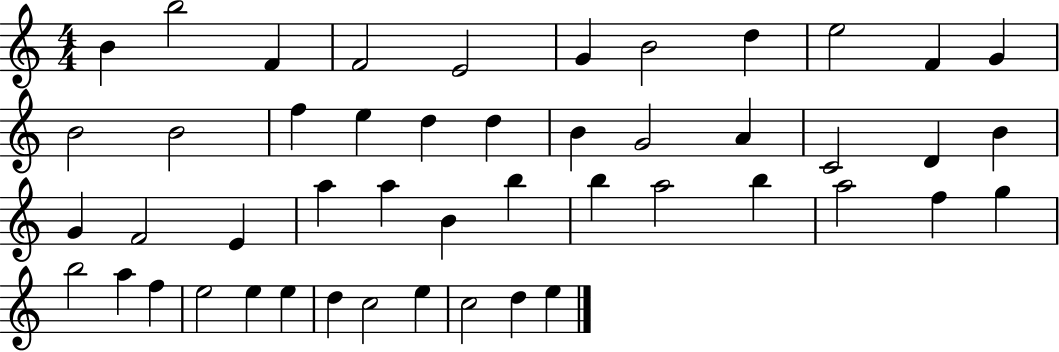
B4/q B5/h F4/q F4/h E4/h G4/q B4/h D5/q E5/h F4/q G4/q B4/h B4/h F5/q E5/q D5/q D5/q B4/q G4/h A4/q C4/h D4/q B4/q G4/q F4/h E4/q A5/q A5/q B4/q B5/q B5/q A5/h B5/q A5/h F5/q G5/q B5/h A5/q F5/q E5/h E5/q E5/q D5/q C5/h E5/q C5/h D5/q E5/q